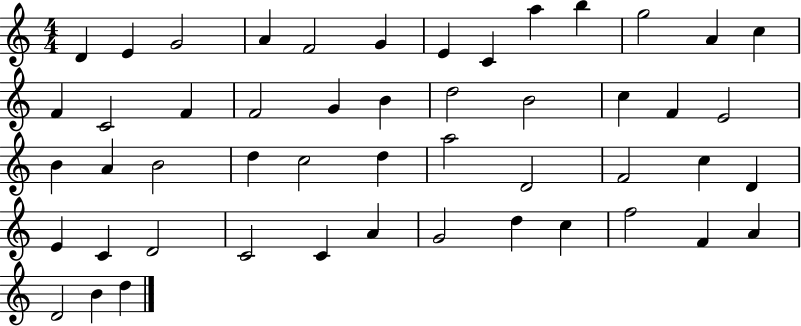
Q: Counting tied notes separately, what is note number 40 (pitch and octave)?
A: C4